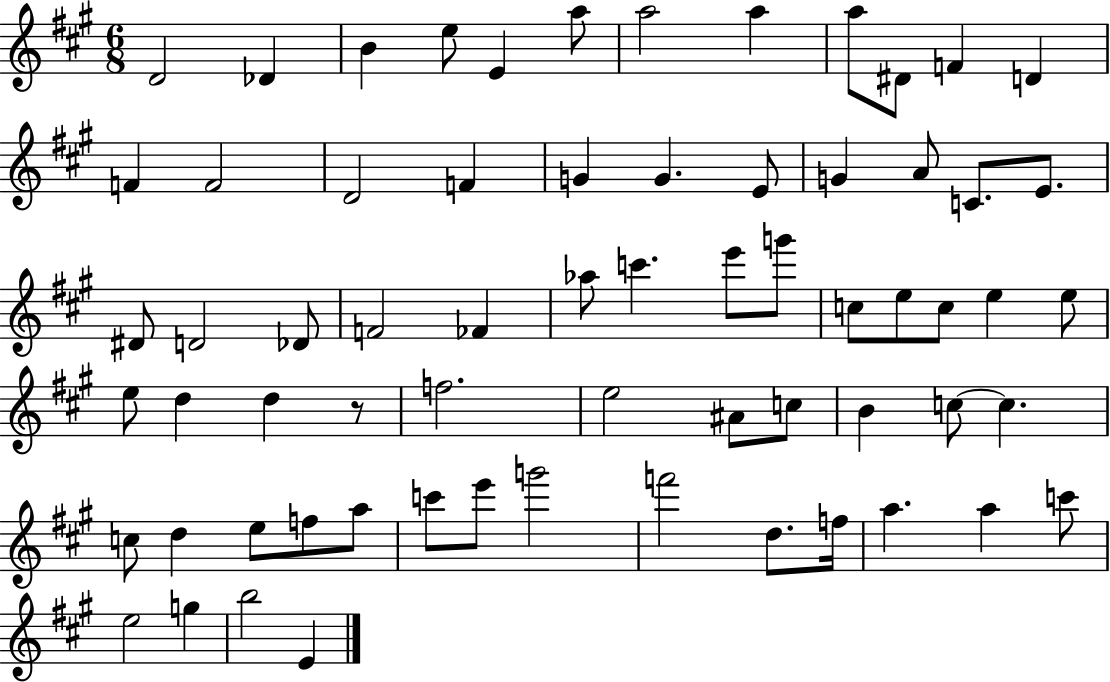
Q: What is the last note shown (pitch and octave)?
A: E4